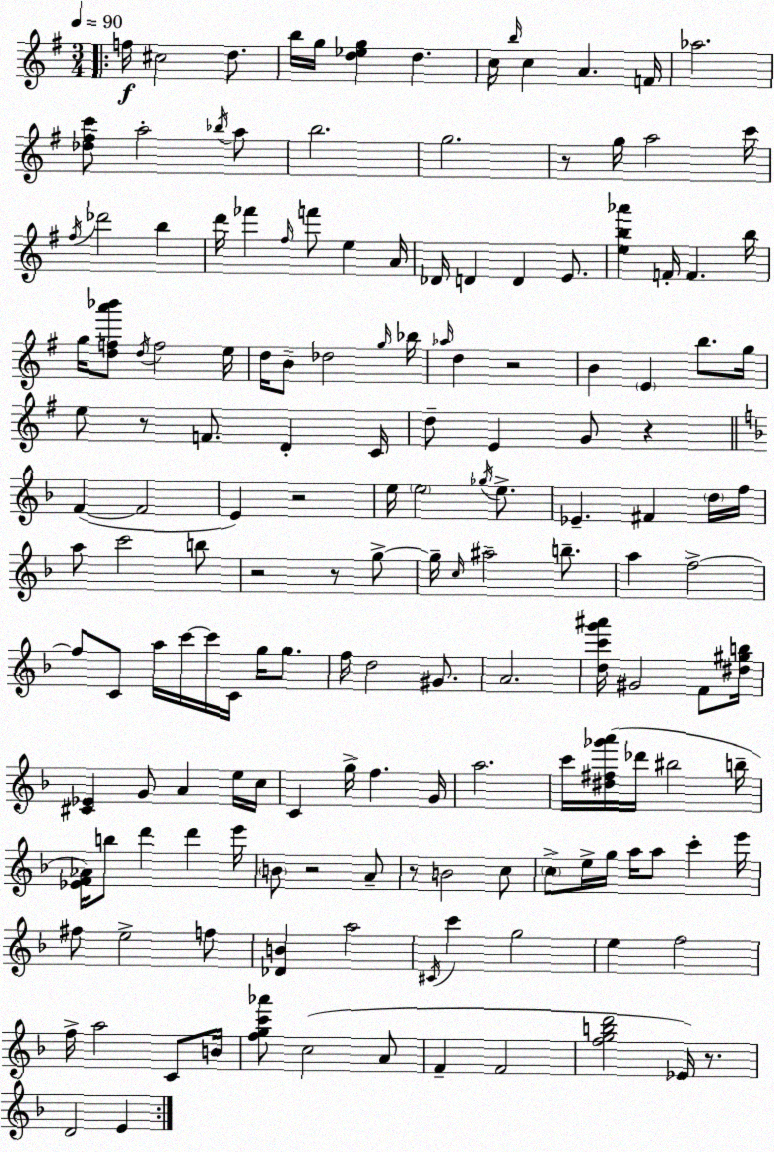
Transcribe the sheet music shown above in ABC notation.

X:1
T:
M:3/4
L:1/8
Q:1/4=90
K:G
|: !f!=f/2 ^c4 d3/2 | b/2 g/2 [d_eg]2 d3 | c/2 {b/2} c2 A3 =F/2 | _a6 |
[_dfc'] .a4 {/_b/2} a | b6 | g6 | z g/2 a4 c'/2 |
{/f/2} _d'4 b2 | d'/2 _f'2 {^f/2} =f' e2 A/2 | _D/2 =D2 =D2 E3/2 | [eb_a']2 .=F/2 =F3 b/2 |
g/2 [d=fa'_b'] {/d/2} =f4 e/2 | d/2 !tenuto!B _d4 {g/2} _b/2 | {_a/2} d2 z4 | B2 E2 b3/2 g/2 |
e z =F3/2 .D2 C/2 | !tenuto!d E2 G z2 ||
K:Dm
(F2- F4 | E2) z4 | e/2 e4 {/_g/2} !accent!e3/2 | !tenuto!_E3 ^F2 d/2 =f/2 |
a c'4 =b | z4 z !accent!g- | !tenuto!g/2 {c/2} !tenuto!^a4 !tenuto!=b3/2 | a2 !accent!f4- |
f C a/2 c'/2- c'/2 C/2 g/2 g3/2 | f/2 d4 ^G3/2 | A6 | [dc'g'^a']/2 ^G4 F [^d^g=b]/2 |
[^C_E]2 G A2 =e/2 =c/2 | C2 !accent!g/2 f3 G/2 | a6 | c'/2 ([^d^f_g'a']/2 _d'/2 ^b4 !tenuto!=b/2 |
[_EF_A]/2) =b d'2 d'2 =e'/2 | =B z4 !tenuto!A | z =B4 c | !accent!c !accent!e/2 g/2 a/2 a .c'2 e'/2 |
^f !accent!e4 =f | [_D=B]2 a4 | {/^C/2} =c'2 g4 | e2 f4 |
!accent!f/2 a4 C =B/2 | [fgc'_a'] (c4 =A | !tenuto!F2 F4 | [fg=bd']4 _E/2) z3/2 |
D4 E2 :|